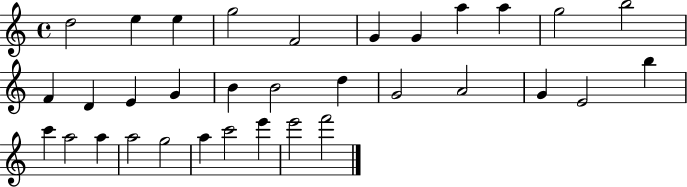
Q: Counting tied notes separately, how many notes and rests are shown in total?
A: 33